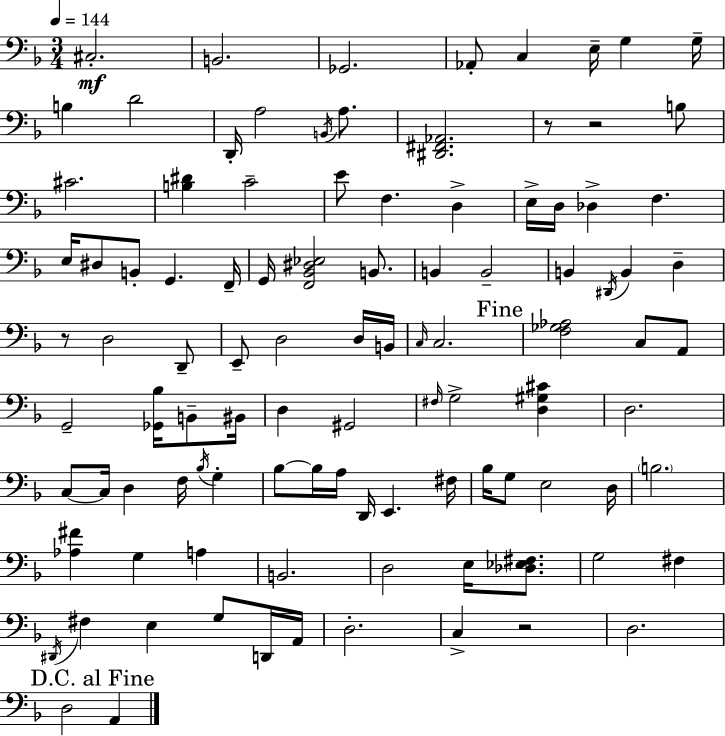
{
  \clef bass
  \numericTimeSignature
  \time 3/4
  \key d \minor
  \tempo 4 = 144
  cis2.-.\mf | b,2. | ges,2. | aes,8-. c4 e16-- g4 g16-- | \break b4 d'2 | d,16-. a2 \acciaccatura { b,16 } a8. | <dis, fis, aes,>2. | r8 r2 b8 | \break cis'2. | <b dis'>4 c'2-- | e'8 f4. d4-> | e16-> d16 des4-> f4. | \break e16 dis8 b,8-. g,4. f,16-- | g,16 <f, bes, dis ees>2 b,8. | b,4 b,2-- | b,4 \acciaccatura { dis,16 } b,4 d4-- | \break r8 d2 d,8-- | e,8-- d2 d16 b,16 | \grace { c16 } c2. | \once \override Score.RehearsalMark.break-visibility = #begin-of-line-invisible \once \override Score.RehearsalMark.self-alignment-X = #RIGHT \mark "Fine" <f ges aes>2 c8 a,8 | \break g,2-- <ges, bes>16 b,8-- bis,16 | d4 gis,2 | \grace { fis16 } g2-> <d gis cis'>4 | d2. | \break c8~ c16 d4 f16 \acciaccatura { bes16 } g4-. | bes8~ bes16 a16 d,16 e,4. fis16 | bes16 g8 e2 d16 | \parenthesize b2. | \break <aes fis'>4 g4 a4 | b,2. | d2 e16 <des ees fis>8. | g2 fis4 | \break \acciaccatura { dis,16 } fis4 e4 g8 d,16 a,16 | d2.-. | c4-> r2 | d2. | \break d2 a,4 | \once \override Score.RehearsalMark.break-visibility = #begin-of-line-invisible \once \override Score.RehearsalMark.self-alignment-X = #RIGHT \mark "D.C. al Fine" \bar "|."
}